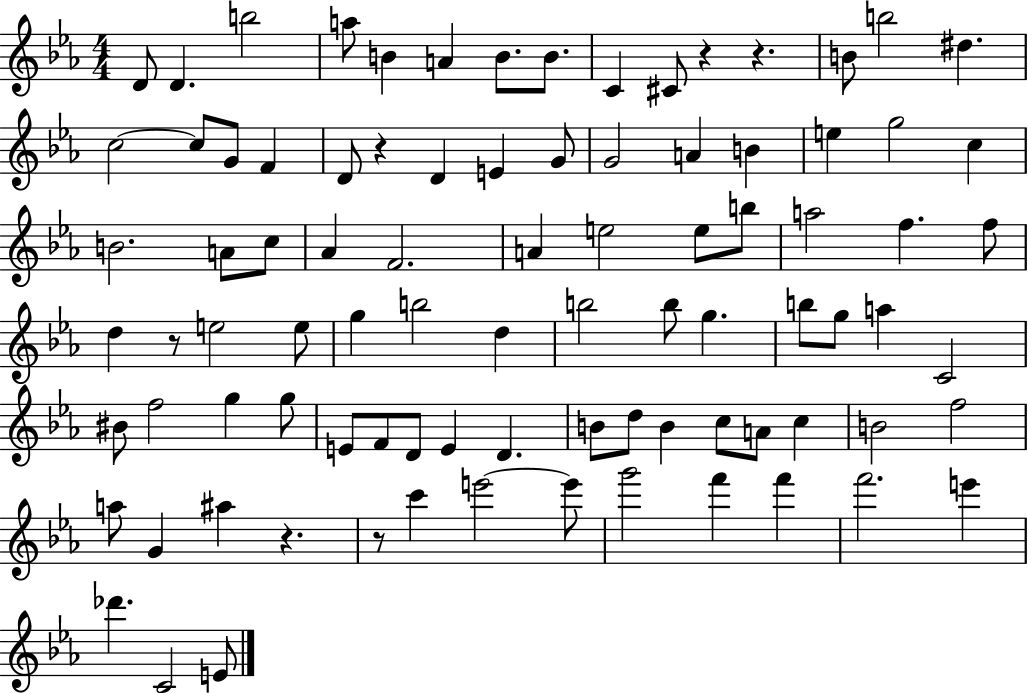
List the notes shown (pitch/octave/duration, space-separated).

D4/e D4/q. B5/h A5/e B4/q A4/q B4/e. B4/e. C4/q C#4/e R/q R/q. B4/e B5/h D#5/q. C5/h C5/e G4/e F4/q D4/e R/q D4/q E4/q G4/e G4/h A4/q B4/q E5/q G5/h C5/q B4/h. A4/e C5/e Ab4/q F4/h. A4/q E5/h E5/e B5/e A5/h F5/q. F5/e D5/q R/e E5/h E5/e G5/q B5/h D5/q B5/h B5/e G5/q. B5/e G5/e A5/q C4/h B#4/e F5/h G5/q G5/e E4/e F4/e D4/e E4/q D4/q. B4/e D5/e B4/q C5/e A4/e C5/q B4/h F5/h A5/e G4/q A#5/q R/q. R/e C6/q E6/h E6/e G6/h F6/q F6/q F6/h. E6/q Db6/q. C4/h E4/e